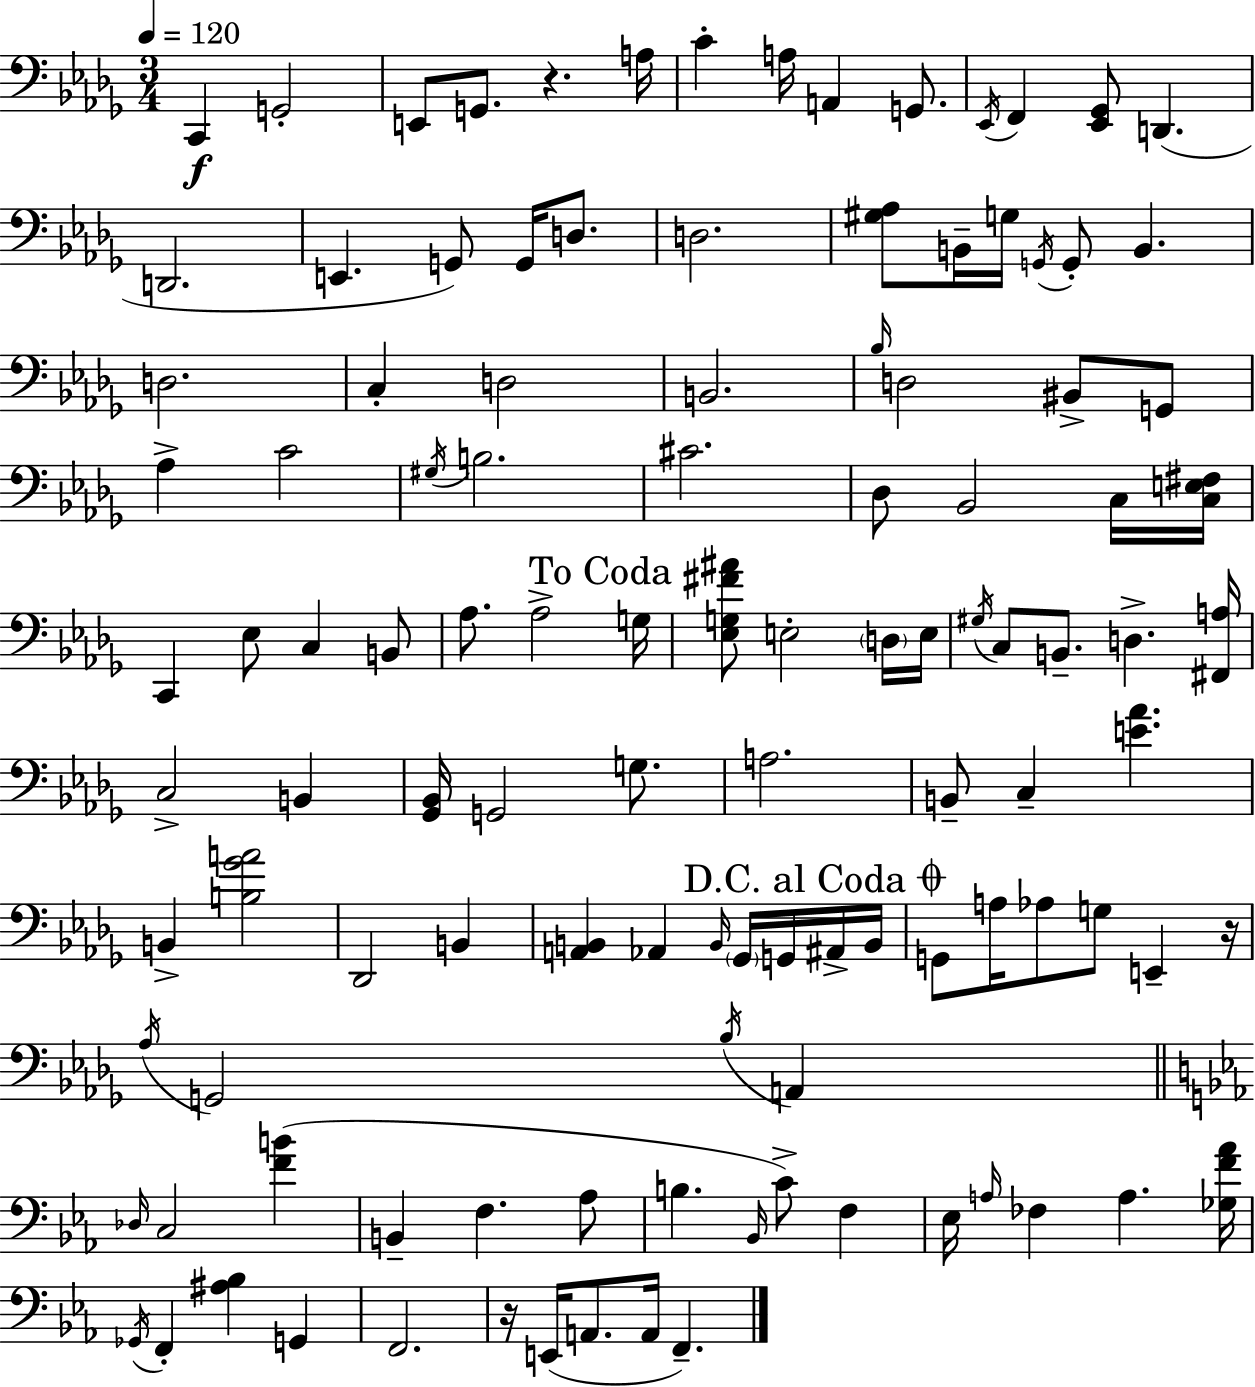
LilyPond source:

{
  \clef bass
  \numericTimeSignature
  \time 3/4
  \key bes \minor
  \tempo 4 = 120
  c,4\f g,2-. | e,8 g,8. r4. a16 | c'4-. a16 a,4 g,8. | \acciaccatura { ees,16 } f,4 <ees, ges,>8 d,4.( | \break d,2. | e,4. g,8) g,16 d8. | d2. | <gis aes>8 b,16-- g16 \acciaccatura { g,16 } g,8-. b,4. | \break d2. | c4-. d2 | b,2. | \grace { bes16 } d2 bis,8-> g,8 | \break aes4-> c'2 | \acciaccatura { gis16 } b2. | cis'2. | des8 bes,2 c16 <c e fis>16 | \break c,4 ees8 c4 b,8 | aes8. aes2-> g16 | \once \override Score.RehearsalMark.break-visibility = #begin-of-line-invisible \once \override Score.RehearsalMark.self-alignment-X = #RIGHT \mark "To Coda" <ees g fis' ais'>8 e2-. \parenthesize d16 e16 | \acciaccatura { gis16 } c8 b,8.-- d4.-> <fis, a>16 | \break c2-> b,4 | <ges, bes,>16 g,2 g8. | a2. | b,8-- c4-- <e' aes'>4. | \break b,4-> <b ges' a'>2 | des,2 b,4 | <a, b,>4 aes,4 \grace { b,16 } \parenthesize ges,16 g,16 ais,16-> b,16 | \once \override Score.RehearsalMark.break-visibility = #begin-of-line-invisible \once \override Score.RehearsalMark.self-alignment-X = #RIGHT \mark "D.C. al Coda" <>^\markup { \musicglyph "scripts.coda" } g,8 a16 aes8 g8 e,4-- r16 | \break \acciaccatura { aes16 } g,2 \acciaccatura { bes16 } a,4 | \bar "||" \break \key c \minor \grace { des16 } c2 <f' b'>4( | b,4-- f4. aes8 | b4. \grace { bes,16 }) c'8-> f4 | ees16 \grace { a16 } fes4 a4. <ges f' aes'>16 | \break \acciaccatura { ges,16 } f,4-. <ais bes>4 g,4 | f,2. | r16 e,16( a,8. a,16 f,4.--) | \bar "|."
}